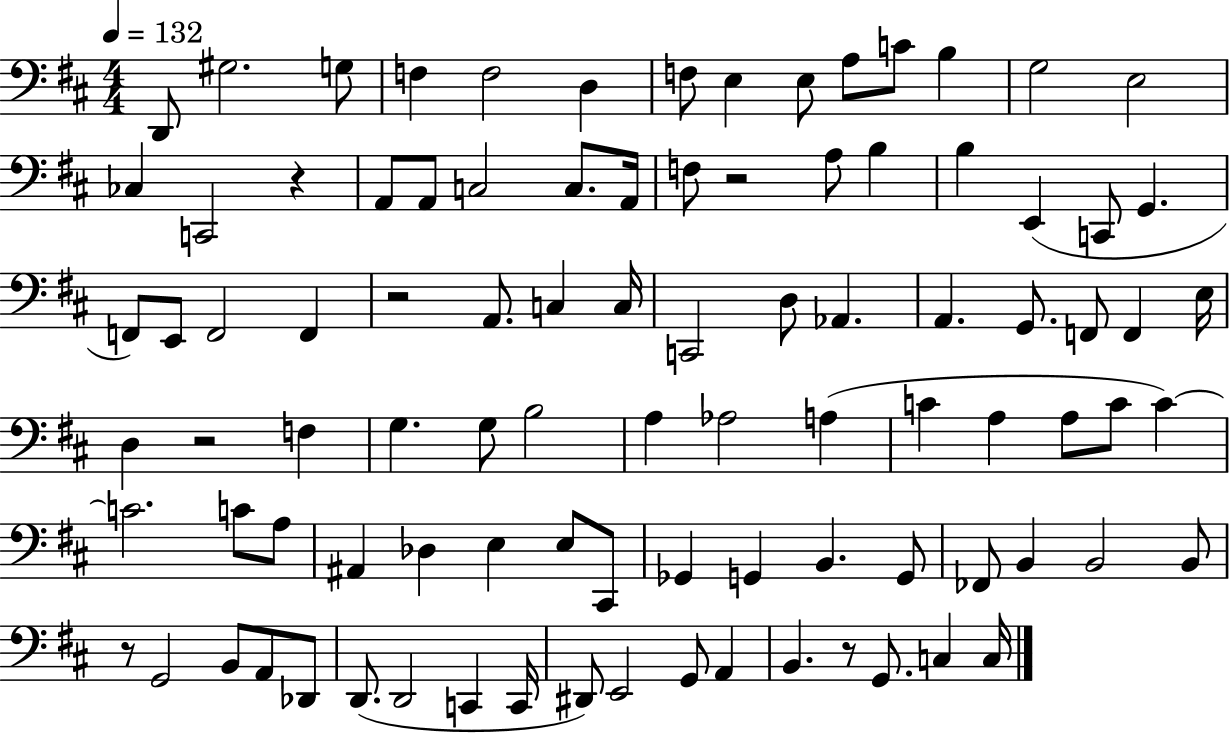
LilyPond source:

{
  \clef bass
  \numericTimeSignature
  \time 4/4
  \key d \major
  \tempo 4 = 132
  d,8 gis2. g8 | f4 f2 d4 | f8 e4 e8 a8 c'8 b4 | g2 e2 | \break ces4 c,2 r4 | a,8 a,8 c2 c8. a,16 | f8 r2 a8 b4 | b4 e,4( c,8 g,4. | \break f,8) e,8 f,2 f,4 | r2 a,8. c4 c16 | c,2 d8 aes,4. | a,4. g,8. f,8 f,4 e16 | \break d4 r2 f4 | g4. g8 b2 | a4 aes2 a4( | c'4 a4 a8 c'8 c'4~) | \break c'2. c'8 a8 | ais,4 des4 e4 e8 cis,8 | ges,4 g,4 b,4. g,8 | fes,8 b,4 b,2 b,8 | \break r8 g,2 b,8 a,8 des,8 | d,8.( d,2 c,4 c,16 | dis,8) e,2 g,8 a,4 | b,4. r8 g,8. c4 c16 | \break \bar "|."
}